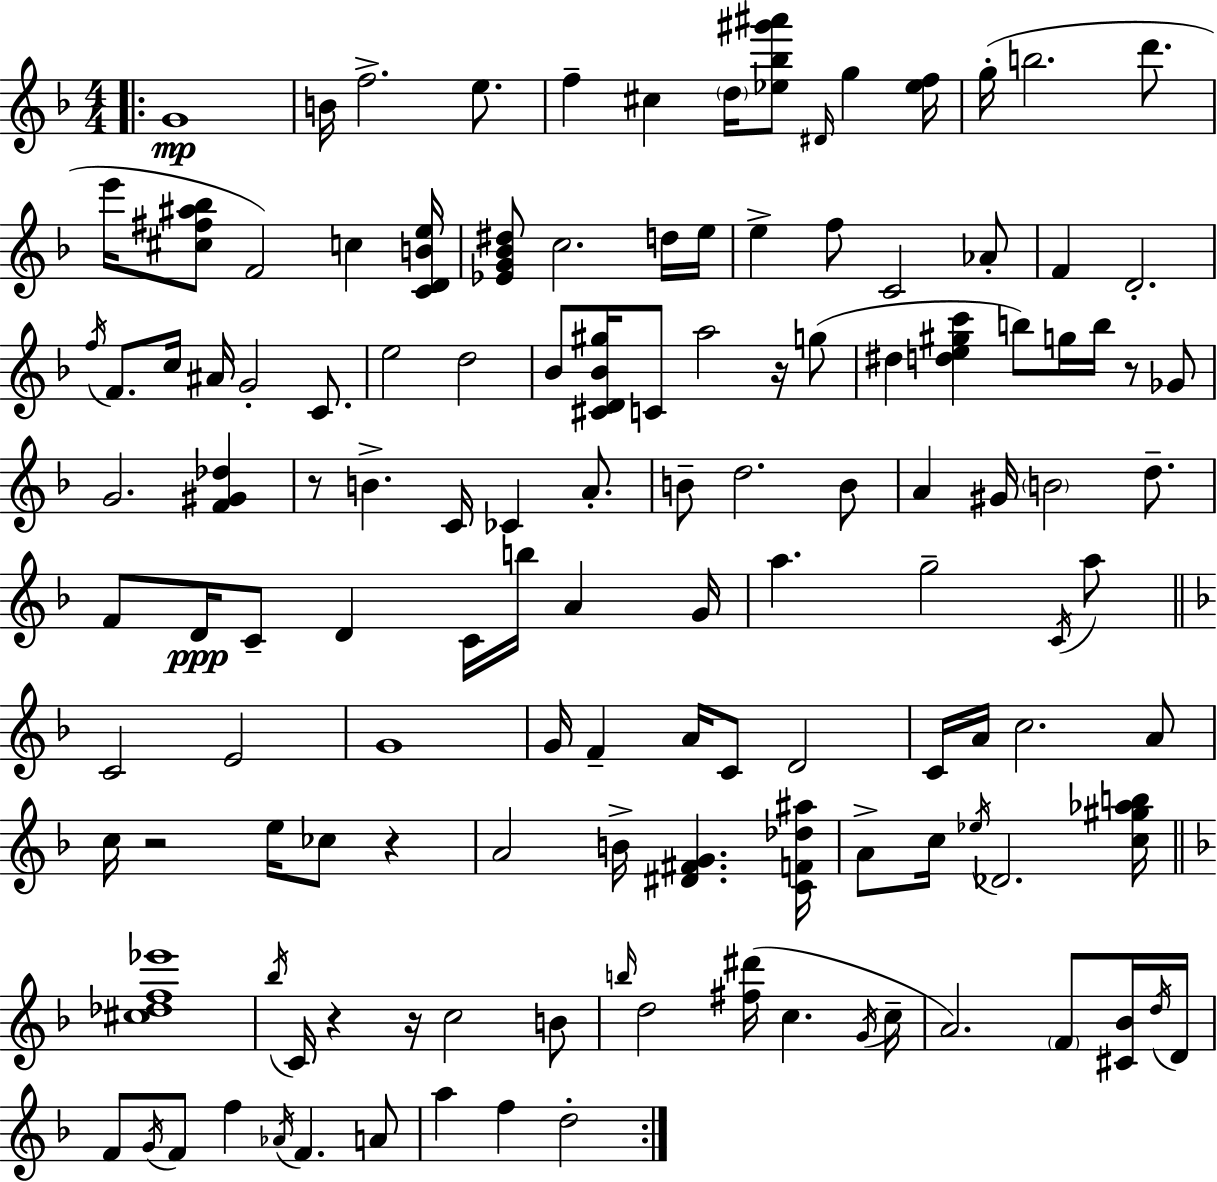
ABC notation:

X:1
T:
M:4/4
L:1/8
K:F
|: !mp!G8 | =B/2 !accent!f6 e3/2 | !tenuto!f2 ^c2 d/2 [_eb^g'^a'] {^D/2} =g2 [_ef]/2 | (.g/2 =b6 d'3/2 |
e'/2 [^c^f^ab] =F4) =c2 [=CD=Be]/2 | [_EGB^d] c6 =d/2 =e/2 | !accent!e2 f C4 ._A | F2 .D6 |
{/f/2} F3/2 c/2 ^A/2 .G4 C3/2 | e4 d4 | B [^CDB^g]/2 =C a4 z/2 (=g | ^d2 [=de^gc']2 =b) =g/2 =b/2 z _G |
G6 [F^G_d]2 | z !accent!=B3 C/2 _C2 .A3/2 | !tenuto!=B d6 =B | A2 ^G/2 =B4 !tenuto!d3/2 |
F !ppp!D/2 !tenuto!C D2 C/2 =b/2 A2 G/2 | a3 !tenuto!g4 {/C/2} a ||
K:F
C4 E4 | G8 | G/2 !tenuto!F2 A/2 C D4 | C/2 A/2 c6 A |
c/2 z4 e/2 _c z2 | A4 !accent!=B/2 [^D^FG]3 [C=F_d^a]/2 | !accent!A c/2 {/_e/2} _D6 [c^g_a=b]/2 ||
K:F
[^c_df_e']8 | {/b/2} C/2 z2 z/2 c4 =B | {=b/2} d4 ([^f^d']/2 c3 {/G/2} !tenuto!c/2 | A6) F [^CB]/2 {/d/2} D/2 |
F {/G/2} F f2 {/_A/2} F3 =A | a2 f2 .d4 :|